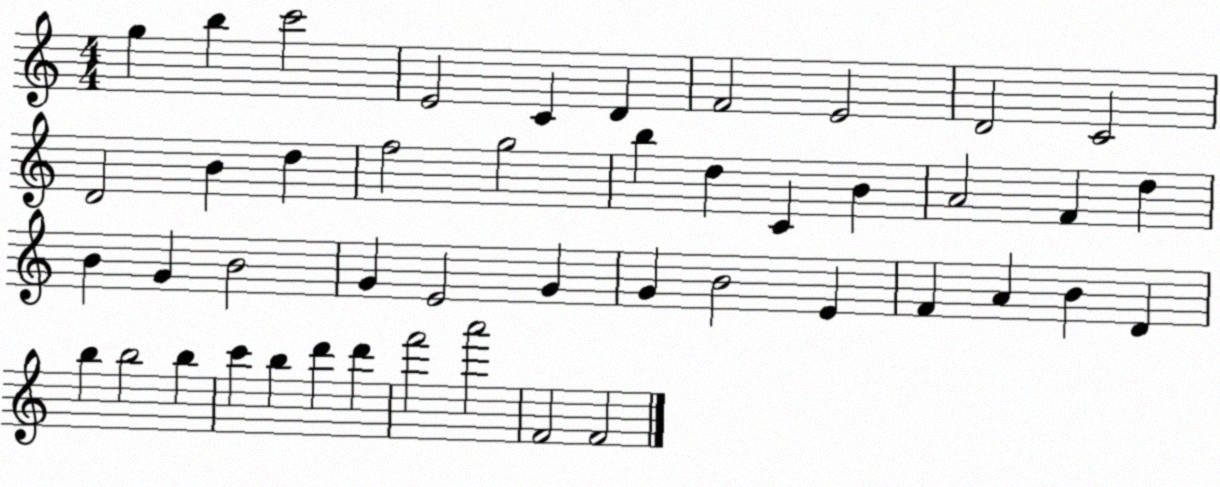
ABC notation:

X:1
T:
M:4/4
L:1/8
K:C
g2 b2 c'4 | E4 C2 D2 | F4 E4 | D4 C4 |
D4 B2 d2 | f4 g4 | b2 d2 C2 B2 | A4 F2 d2 |
B2 G2 B4 | G2 E4 G2 | G2 B4 E2 | F2 A2 B2 D2 |
b2 b4 b2 | c'2 b2 d'2 d'2 | f'4 a'4 | F4 F4 |]